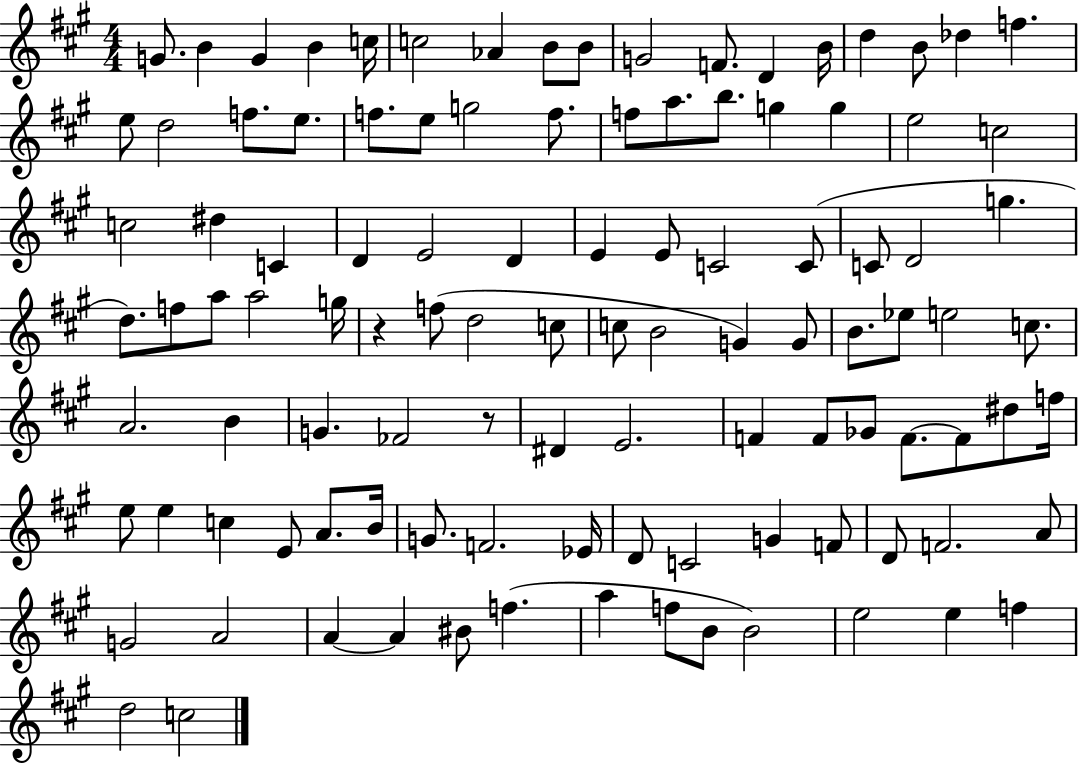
{
  \clef treble
  \numericTimeSignature
  \time 4/4
  \key a \major
  g'8. b'4 g'4 b'4 c''16 | c''2 aes'4 b'8 b'8 | g'2 f'8. d'4 b'16 | d''4 b'8 des''4 f''4. | \break e''8 d''2 f''8. e''8. | f''8. e''8 g''2 f''8. | f''8 a''8. b''8. g''4 g''4 | e''2 c''2 | \break c''2 dis''4 c'4 | d'4 e'2 d'4 | e'4 e'8 c'2 c'8( | c'8 d'2 g''4. | \break d''8.) f''8 a''8 a''2 g''16 | r4 f''8( d''2 c''8 | c''8 b'2 g'4) g'8 | b'8. ees''8 e''2 c''8. | \break a'2. b'4 | g'4. fes'2 r8 | dis'4 e'2. | f'4 f'8 ges'8 f'8.~ f'8 dis''8 f''16 | \break e''8 e''4 c''4 e'8 a'8. b'16 | g'8. f'2. ees'16 | d'8 c'2 g'4 f'8 | d'8 f'2. a'8 | \break g'2 a'2 | a'4~ a'4 bis'8 f''4.( | a''4 f''8 b'8 b'2) | e''2 e''4 f''4 | \break d''2 c''2 | \bar "|."
}